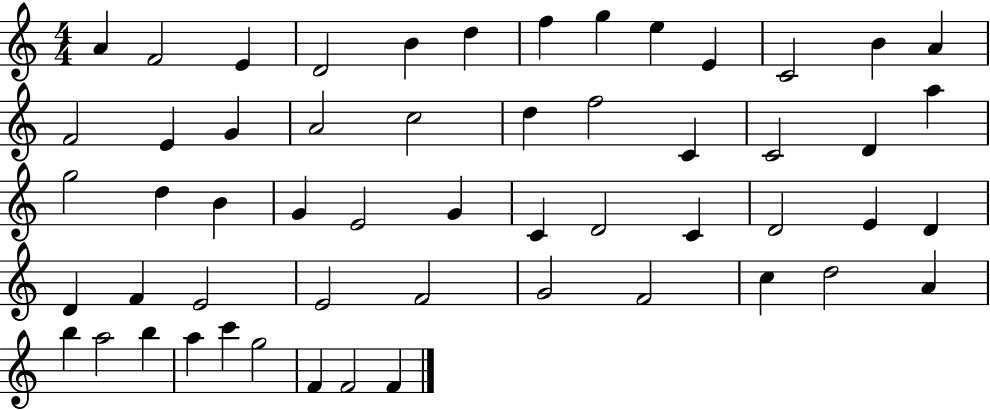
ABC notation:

X:1
T:
M:4/4
L:1/8
K:C
A2 F4 E2 | D4 B2 d2 | f2 g2 e2 E2 | C4 B2 A2 |
F4 E2 G2 | A4 c4 | d2 f4 C2 | C4 D2 a2 |
g4 d2 B2 | G2 E4 G2 | C2 D4 C2 | D4 E2 D2 |
D2 F2 E4 | E4 F4 | G4 F4 | c2 d4 A2 |
b2 a4 b2 | a2 c'2 g4 | F2 F4 F2 |]